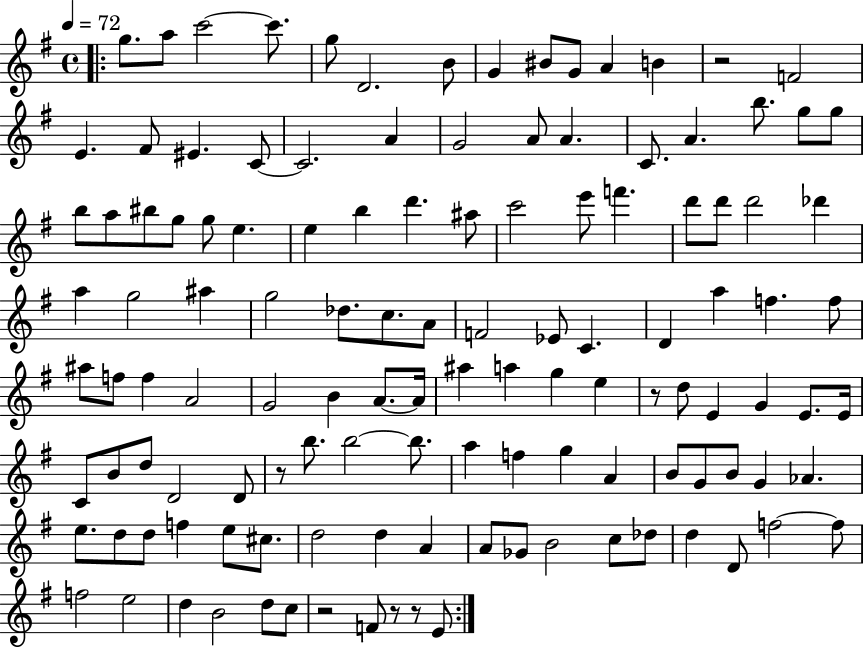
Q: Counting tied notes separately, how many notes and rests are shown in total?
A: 124